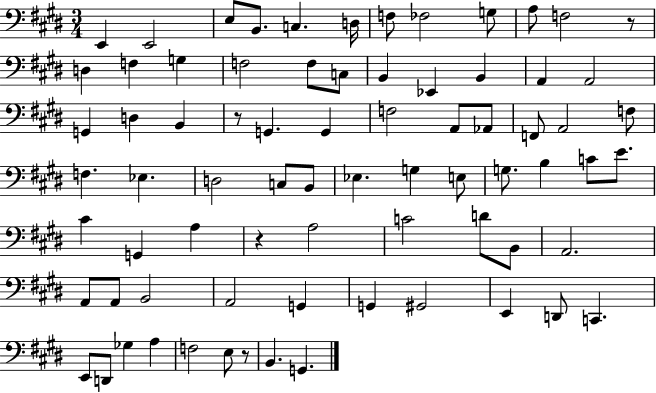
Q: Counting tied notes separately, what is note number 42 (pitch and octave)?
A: G3